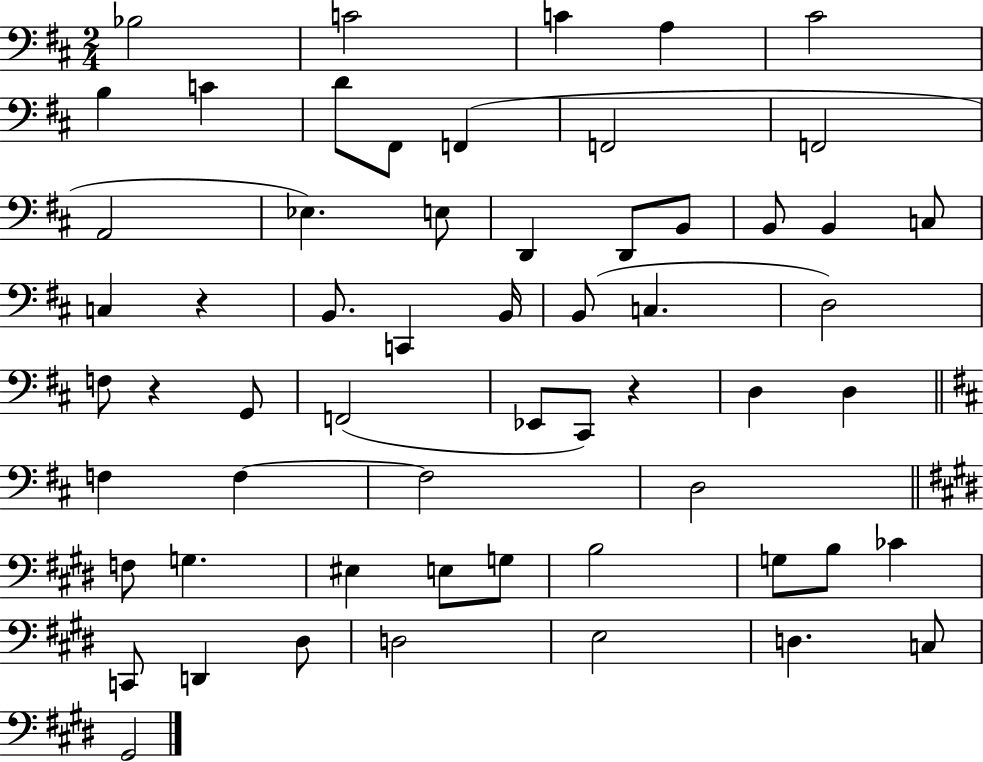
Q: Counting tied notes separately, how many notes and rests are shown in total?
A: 59